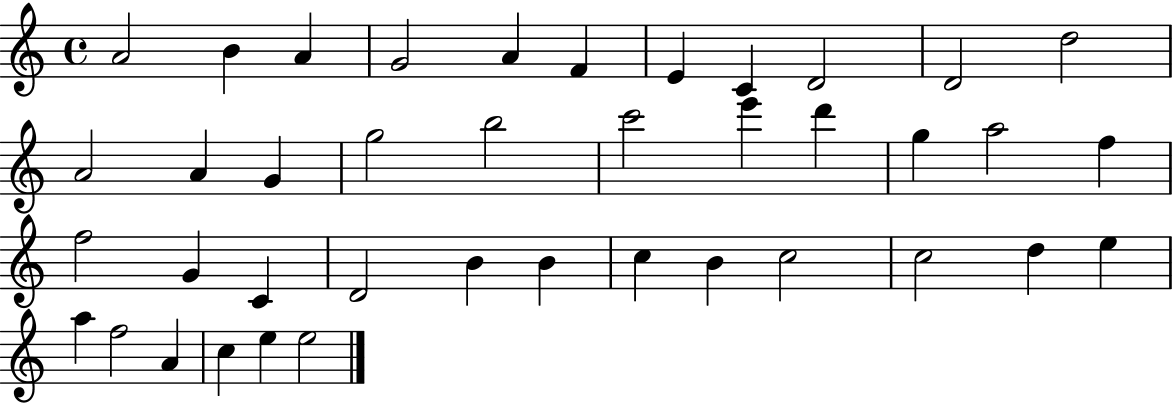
A4/h B4/q A4/q G4/h A4/q F4/q E4/q C4/q D4/h D4/h D5/h A4/h A4/q G4/q G5/h B5/h C6/h E6/q D6/q G5/q A5/h F5/q F5/h G4/q C4/q D4/h B4/q B4/q C5/q B4/q C5/h C5/h D5/q E5/q A5/q F5/h A4/q C5/q E5/q E5/h